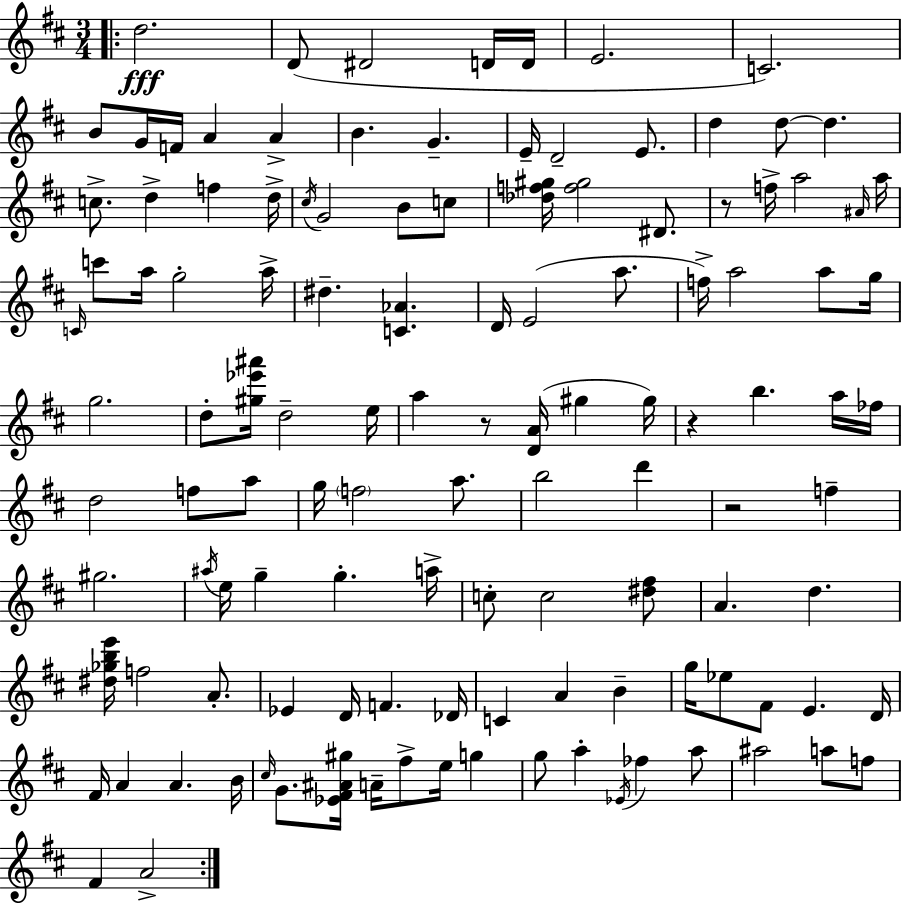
{
  \clef treble
  \numericTimeSignature
  \time 3/4
  \key d \major
  \repeat volta 2 { \bar ".|:" d''2.\fff | d'8( dis'2 d'16 d'16 | e'2. | c'2.) | \break b'8 g'16 f'16 a'4 a'4-> | b'4. g'4.-- | e'16-- d'2-- e'8. | d''4 d''8~ d''4. | \break c''8.-> d''4-> f''4 d''16-> | \acciaccatura { cis''16 } g'2 b'8 c''8 | <des'' f'' gis''>16 <f'' gis''>2 dis'8. | r8 f''16-> a''2 \grace { ais'16 } a''16 | \break \grace { c'16 } c'''8 a''16 g''2-. a''16-> | dis''4.-- <c' aes'>4. | d'16 e'2( a''8. | f''16->) a''2 a''8 g''16 | \break g''2. | d''8-. <gis'' ees''' ais'''>16 d''2-- e''16 | a''4 r8 <d' a'>16( gis''4 gis''16) | r4 b''4. a''16 fes''16 | \break d''2 f''8 a''8 | g''16 \parenthesize f''2 a''8. | b''2 d'''4 | r2 f''4-- | \break gis''2. | \acciaccatura { ais''16 } e''16 g''4-- g''4.-. a''16-> | c''8-. c''2 <dis'' fis''>8 | a'4. d''4. | \break <dis'' ges'' b'' e'''>16 f''2 a'8.-. | ees'4 d'16 f'4. des'16 | c'4 a'4 b'4-- | g''16 ees''8 fis'8 e'4. d'16 | \break fis'16 a'4 a'4. b'16 | \grace { cis''16 } g'8. <ees' fis' ais' gis''>16 a'16-- fis''8-> e''16 g''4 | g''8 a''4-. \acciaccatura { ees'16 } fes''4 a''8 | ais''2 a''8 f''8 | \break fis'4 a'2-> | }
}